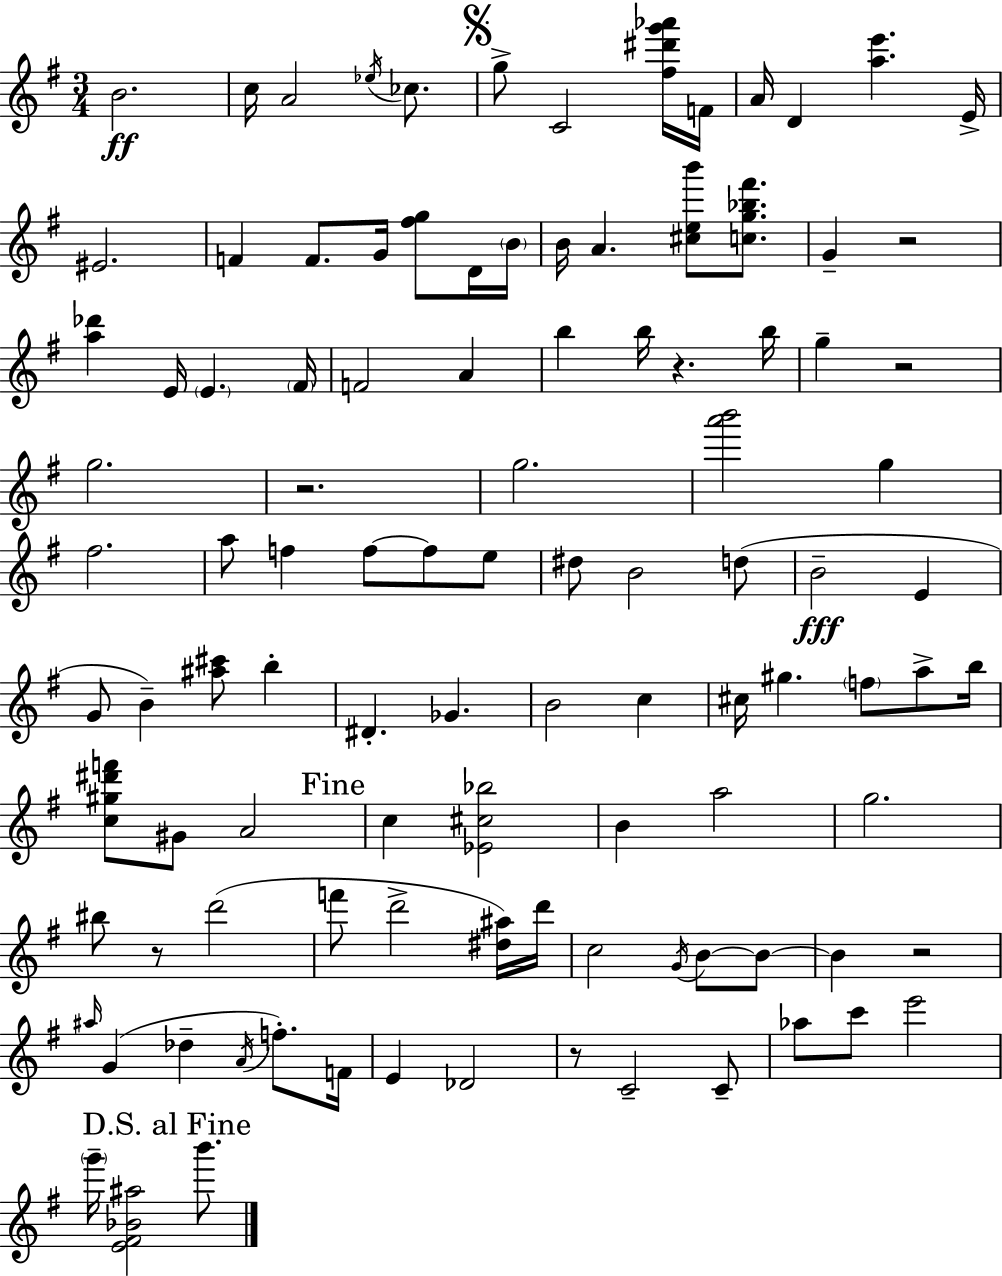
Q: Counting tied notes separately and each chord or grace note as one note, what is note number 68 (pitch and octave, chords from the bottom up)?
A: [Eb4,C#5,Bb5]